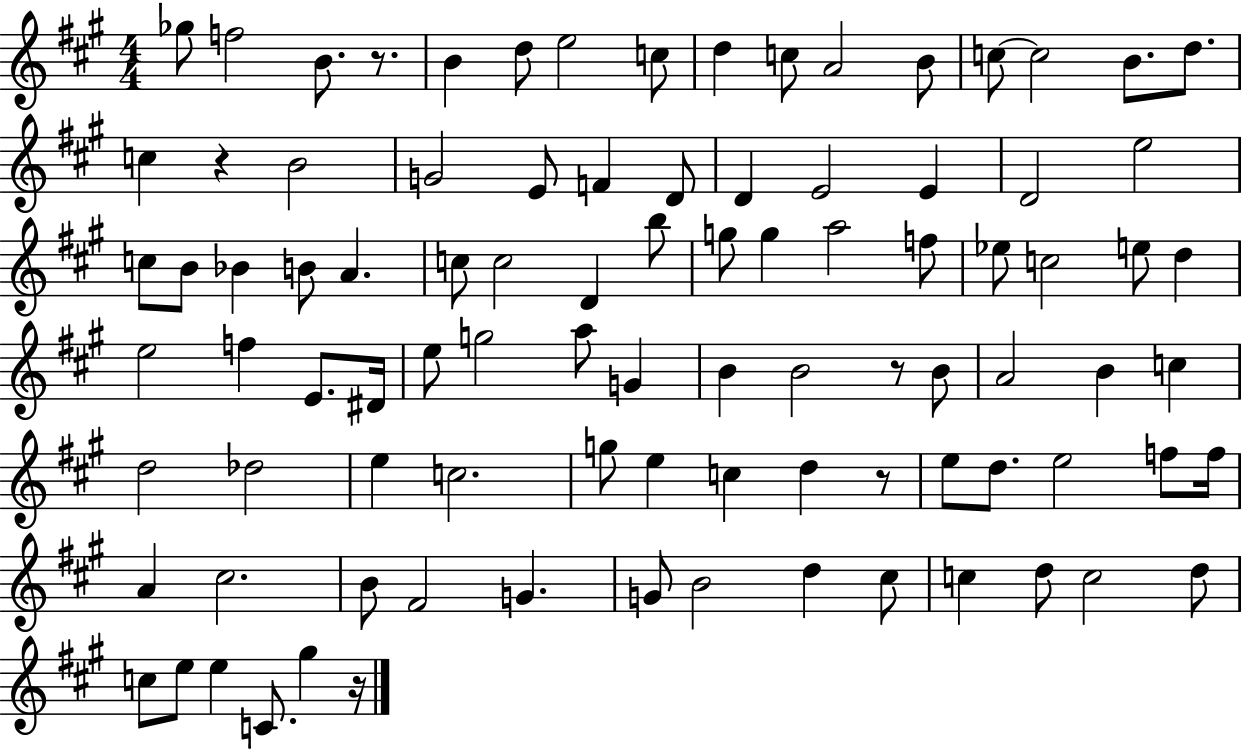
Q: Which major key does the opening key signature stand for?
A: A major